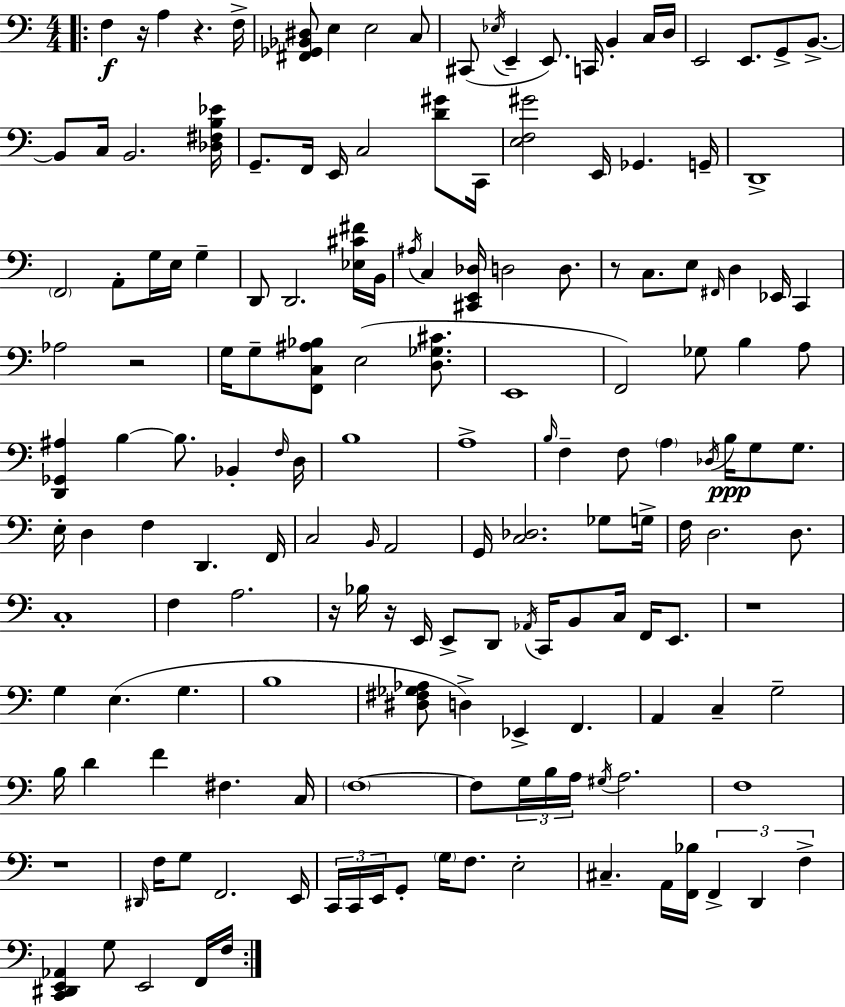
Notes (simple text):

F3/q R/s A3/q R/q. F3/s [F#2,Gb2,Bb2,D#3]/e E3/q E3/h C3/e C#2/e {Eb3/s} E2/q E2/e. C2/s B2/q C3/s D3/s E2/h E2/e. G2/e B2/e. B2/e C3/s B2/h. [Db3,F#3,B3,Eb4]/s G2/e. F2/s E2/s C3/h [D4,G#4]/e C2/s [E3,F3,G#4]/h E2/s Gb2/q. G2/s D2/w F2/h A2/e G3/s E3/s G3/q D2/e D2/h. [Eb3,C#4,F#4]/s B2/s {A#3/s} C3/q [C#2,E2,Db3]/s D3/h D3/e. R/e C3/e. E3/e {F#2/s} D3/q Eb2/s C2/q Ab3/h R/h G3/s G3/e [F2,C3,A#3,Bb3]/e E3/h [D3,Gb3,C#4]/e. E2/w F2/h Gb3/e B3/q A3/e [D2,Gb2,A#3]/q B3/q B3/e. Bb2/q {F3/s} D3/s B3/w A3/w {B3/s} F3/q F3/e A3/q {Db3/s} B3/s G3/e G3/e. E3/s D3/q F3/q D2/q. F2/s C3/h {B2/s} A2/h G2/s [C3,Db3]/h. Gb3/e G3/s F3/s D3/h. D3/e. C3/w F3/q A3/h. R/s Bb3/s R/s E2/s E2/e D2/e {Ab2/s} C2/s B2/e C3/s F2/s E2/e. R/w G3/q E3/q. G3/q. B3/w [D#3,F#3,Gb3,Ab3]/e D3/q Eb2/q F2/q. A2/q C3/q G3/h B3/s D4/q F4/q F#3/q. C3/s F3/w F3/e 3(G3/s B3/s A3/s) {G#3/s} A3/h. F3/w R/w {D#2/s} F3/s G3/e F2/h. E2/s 3(C2/s C2/s E2/s) G2/e G3/s F3/e. E3/h C#3/q. A2/s [F2,Bb3]/s 3(F2/q D2/q F3/q) [C2,D#2,E2,Ab2]/q G3/e E2/h F2/s F3/s